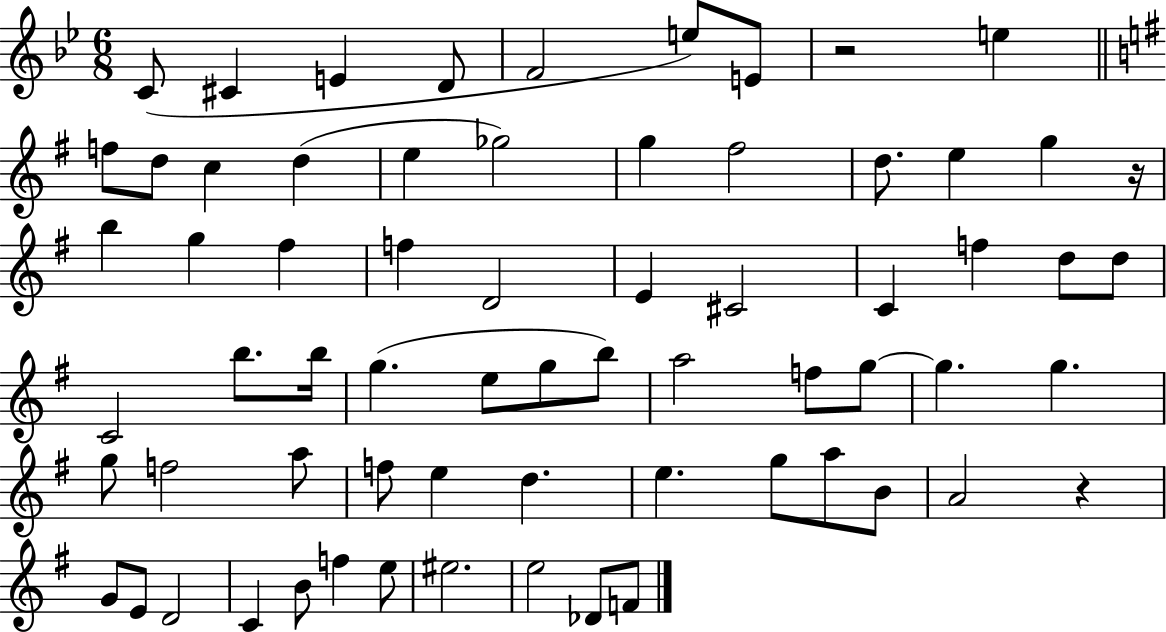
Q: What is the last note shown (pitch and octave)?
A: F4